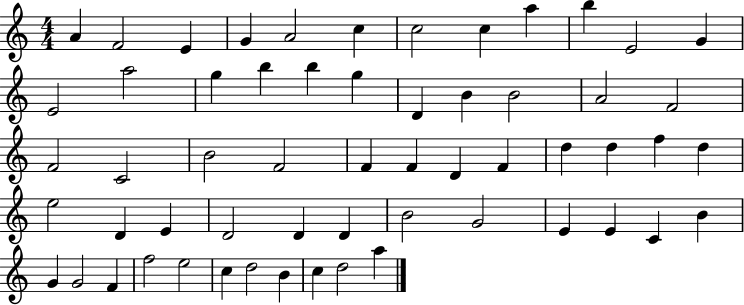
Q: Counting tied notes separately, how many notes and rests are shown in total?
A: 58